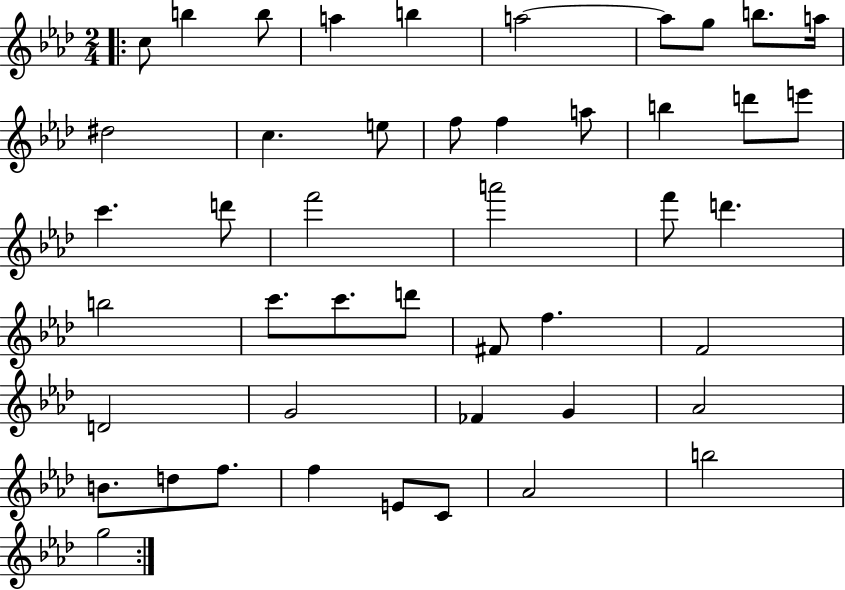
{
  \clef treble
  \numericTimeSignature
  \time 2/4
  \key aes \major
  \repeat volta 2 { \bar ".|:" c''8 b''4 b''8 | a''4 b''4 | a''2~ | a''8 g''8 b''8. a''16 | \break dis''2 | c''4. e''8 | f''8 f''4 a''8 | b''4 d'''8 e'''8 | \break c'''4. d'''8 | f'''2 | a'''2 | f'''8 d'''4. | \break b''2 | c'''8. c'''8. d'''8 | fis'8 f''4. | f'2 | \break d'2 | g'2 | fes'4 g'4 | aes'2 | \break b'8. d''8 f''8. | f''4 e'8 c'8 | aes'2 | b''2 | \break g''2 | }
}